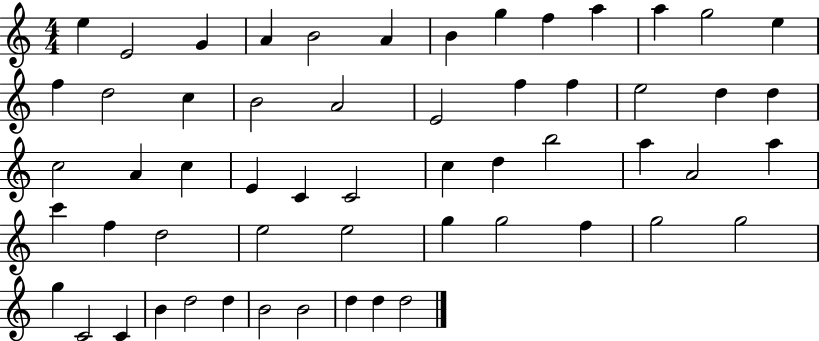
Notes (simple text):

E5/q E4/h G4/q A4/q B4/h A4/q B4/q G5/q F5/q A5/q A5/q G5/h E5/q F5/q D5/h C5/q B4/h A4/h E4/h F5/q F5/q E5/h D5/q D5/q C5/h A4/q C5/q E4/q C4/q C4/h C5/q D5/q B5/h A5/q A4/h A5/q C6/q F5/q D5/h E5/h E5/h G5/q G5/h F5/q G5/h G5/h G5/q C4/h C4/q B4/q D5/h D5/q B4/h B4/h D5/q D5/q D5/h